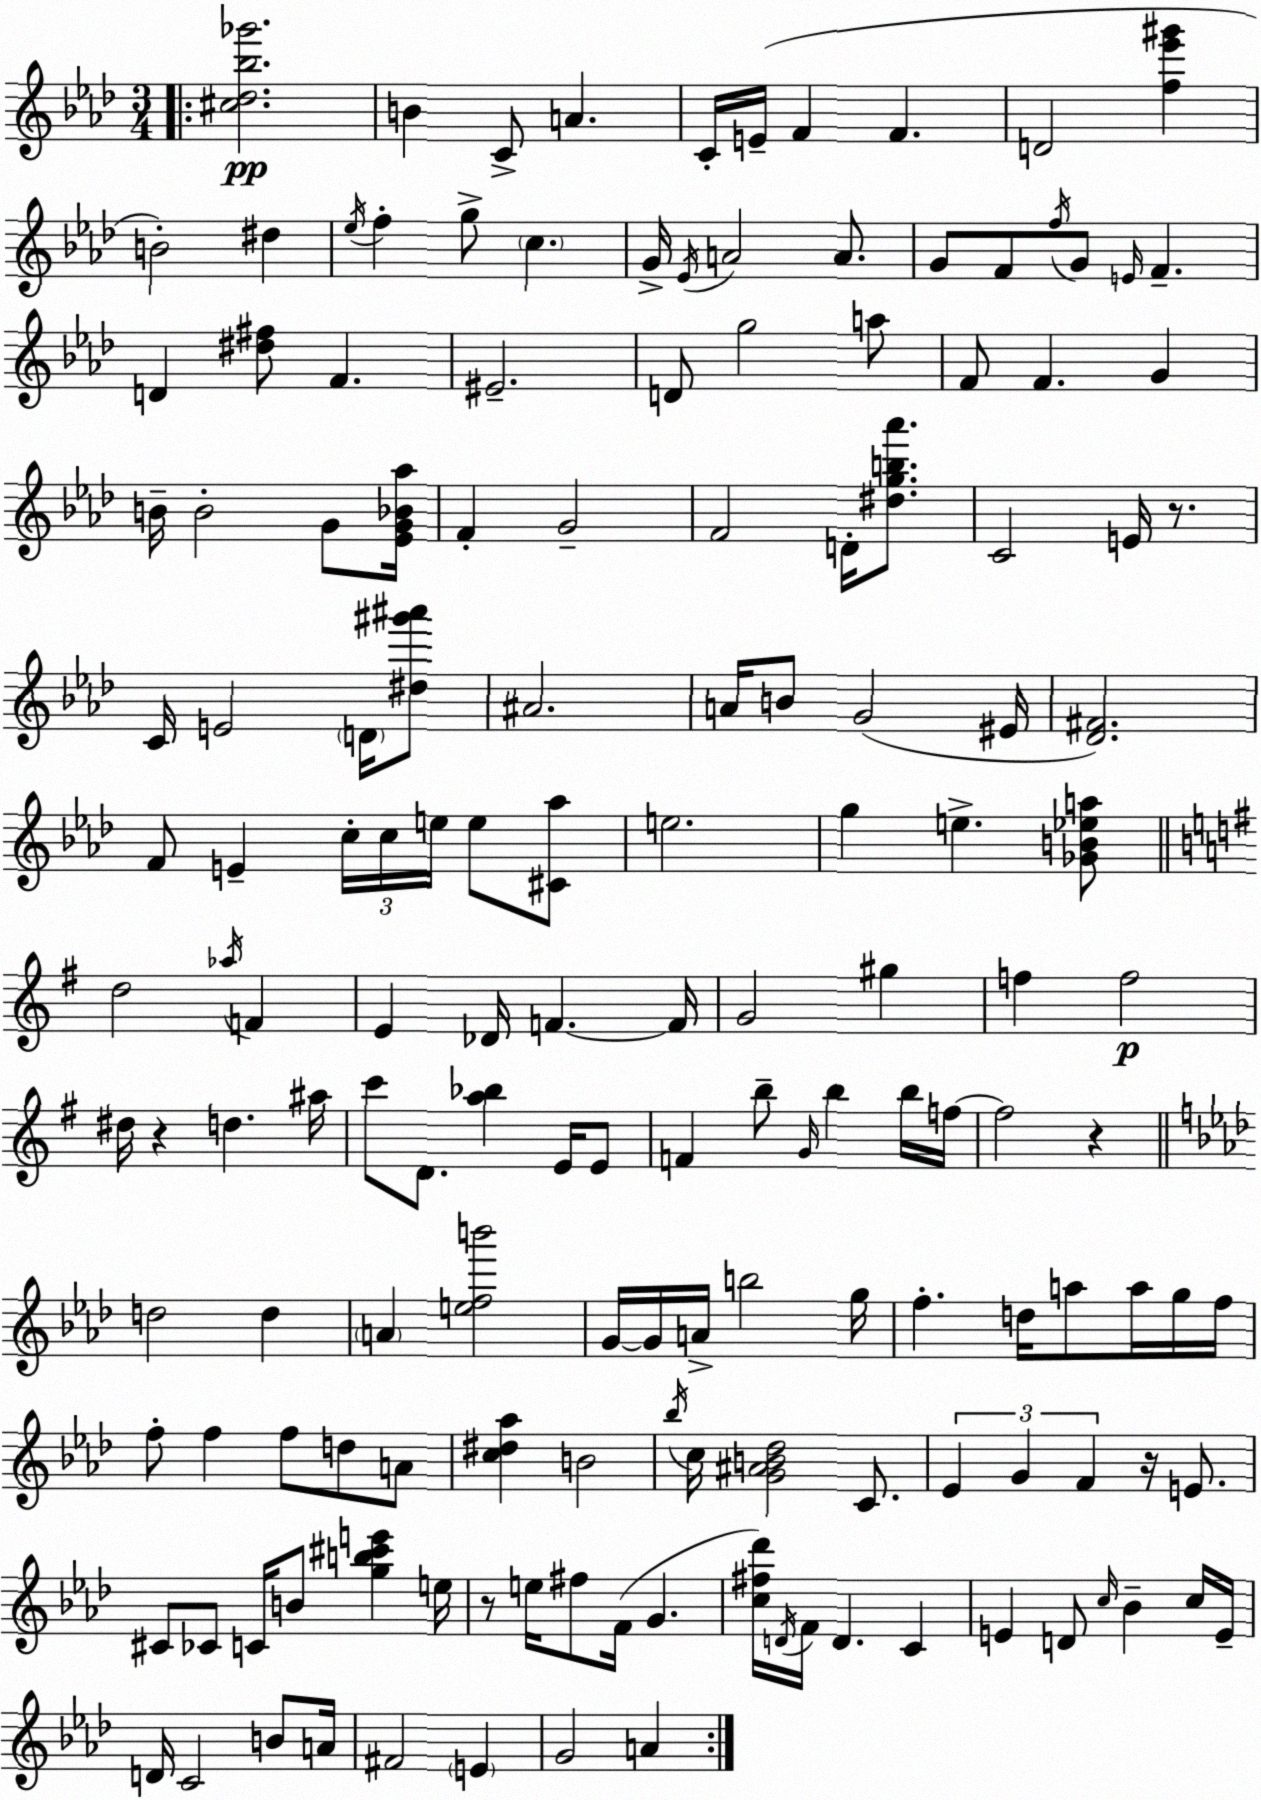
X:1
T:
M:3/4
L:1/8
K:Ab
|: !pp![^cdb_g']6 | =B2 !accent!C =A3 | .C/2 (!tenuto!=E/2 F2 F3 | =D4 [fe'^g']2 |
.=B4) ^d2 | {/e/2} .f2 !accent!g c3 | !accent!G/2 {/E/2} =A4 =A3/2 | G F {/f/2} G {=E/2} !tenuto!F3 |
=D2 [^d^f] =F3 | !tenuto!^E6 | =D g4 =a | F F3 G2 |
!tenuto!=B/2 .=B4 G [EG_Ba]/2 | .F2 !tenuto!G4 | F4 .=D/2 [^dg=ba']3/2 | C4 =E/2 z3/2 |
C/2 =E4 =D/2 [^d^g'^a'] | ^A6 | =A/2 =B (G4 ^E/2 | [D^F]6) |
F !tenuto!=E2 (3.c/2 c/2 =e/2 =e [^Ca] | =e6 | g2 !accent!=e3 [_G=B_e=a] ||
K:Em
d4 {/_a/2} =F2 | E2 _D/2 =F3- =F/2 | G4 ^g2 | =f2 !p!=f4 |
^d/2 z2 =d3 ^a/2 | c' D3/2 [a_b]2 E/2 E | =F2 !tenuto!b {G/2} b2 b/2 =f/2- | =f4 z2 ||
K:Ab
=d4 =d2 | =A2 [=ef=b']4 | G/2- G/2 !accent!=A/2 =b4 g/2 | .f3 =d/2 =a =a/2 g/2 f/2 |
.f f2 f =d =A | [c^da]2 =B4 | {/b/2} c/2 [G^A=Bd]4 C3/2 | (3E2 G2 F2 z/2 =E3/2 |
^C _C =C/2 =B [g=b^c'=e']2 =e/2 | z =e/2 ^f (=F/2 G3 | [c^fd']/2) {/=D/2} =F/2 =D3 C2 | =E2 =D {c/2} !tenuto!B2 c/2 !tenuto!=E/2 |
=D/2 C4 =B =A/2 | ^F4 =E2 | G4 =A2 :|